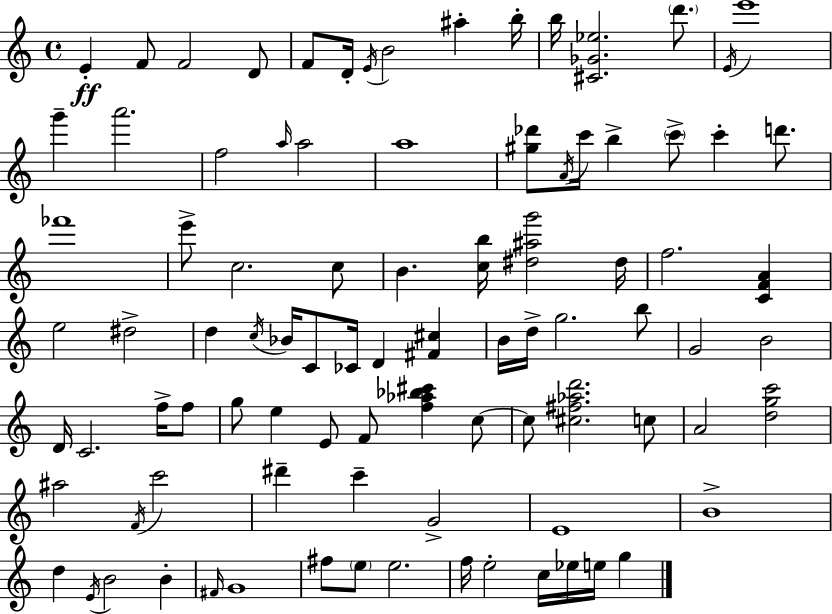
E4/q F4/e F4/h D4/e F4/e D4/s {E4/s} B4/h A#5/q B5/s B5/s [C#4,Gb4,Eb5]/h. D6/e. {E4/s} E6/w G6/q A6/h. F5/h {A5/s} A5/h A5/w [G#5,Db6]/e {A4/s} C6/s B5/q C6/e C6/q D6/e. Fb6/w E6/e C5/h. C5/e B4/q. [C5,B5]/s [D#5,A#5,G6]/h D#5/s F5/h. [C4,F4,A4]/q E5/h D#5/h D5/q {C5/s} Bb4/s C4/e Cb4/s D4/q [F#4,C#5]/q B4/s D5/s G5/h. B5/e G4/h B4/h D4/s C4/h. F5/s F5/e G5/e E5/q E4/e F4/e [F5,Ab5,Bb5,C#6]/q C5/e C5/e [C#5,F#5,Ab5,D6]/h. C5/e A4/h [D5,G5,C6]/h A#5/h {F4/s} C6/h D#6/q C6/q G4/h E4/w B4/w D5/q {E4/s} B4/h B4/q {F#4/s} G4/w F#5/e E5/e E5/h. F5/s E5/h C5/s Eb5/s E5/s G5/q